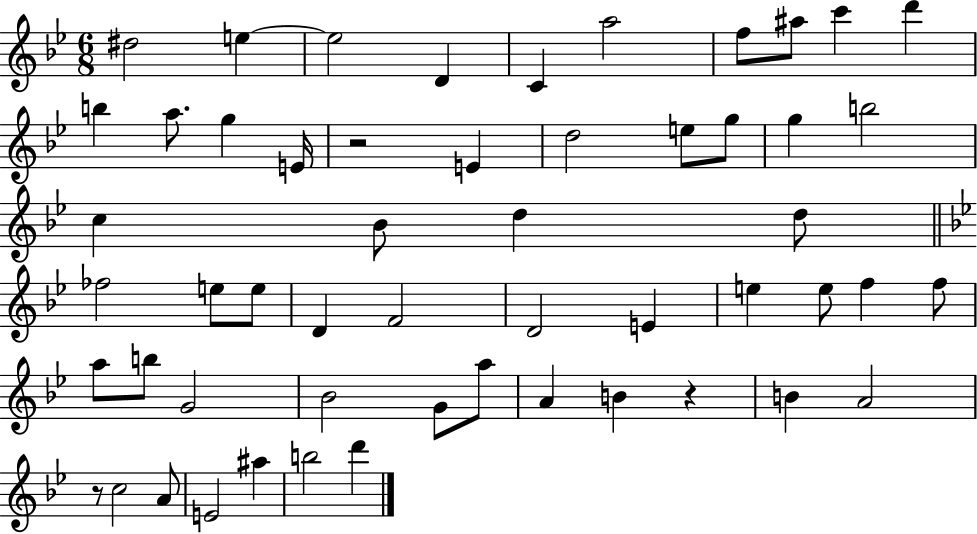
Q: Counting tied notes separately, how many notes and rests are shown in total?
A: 54